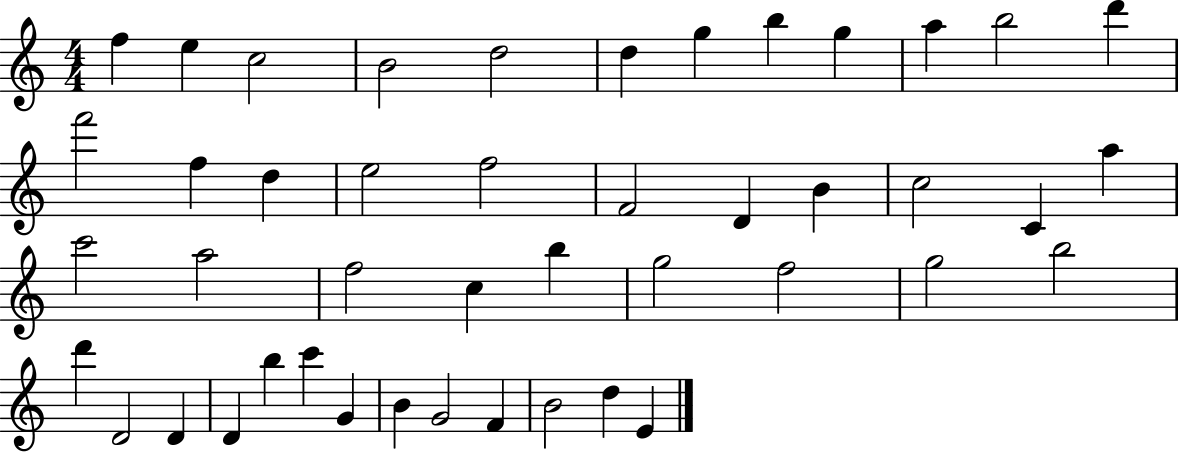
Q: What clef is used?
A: treble